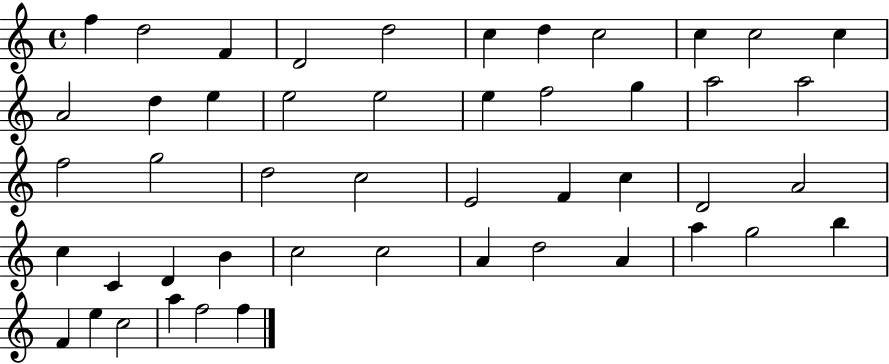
{
  \clef treble
  \time 4/4
  \defaultTimeSignature
  \key c \major
  f''4 d''2 f'4 | d'2 d''2 | c''4 d''4 c''2 | c''4 c''2 c''4 | \break a'2 d''4 e''4 | e''2 e''2 | e''4 f''2 g''4 | a''2 a''2 | \break f''2 g''2 | d''2 c''2 | e'2 f'4 c''4 | d'2 a'2 | \break c''4 c'4 d'4 b'4 | c''2 c''2 | a'4 d''2 a'4 | a''4 g''2 b''4 | \break f'4 e''4 c''2 | a''4 f''2 f''4 | \bar "|."
}